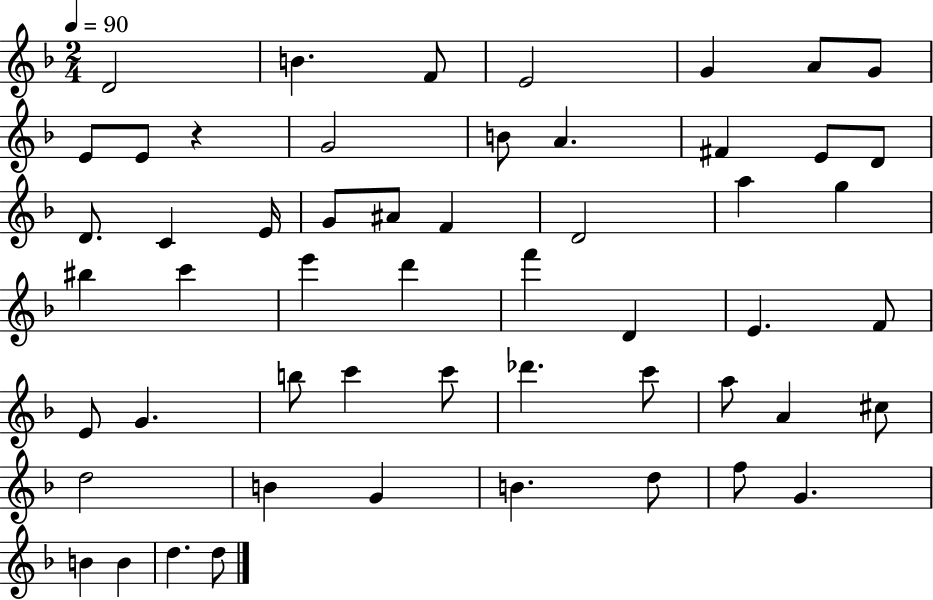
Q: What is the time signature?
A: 2/4